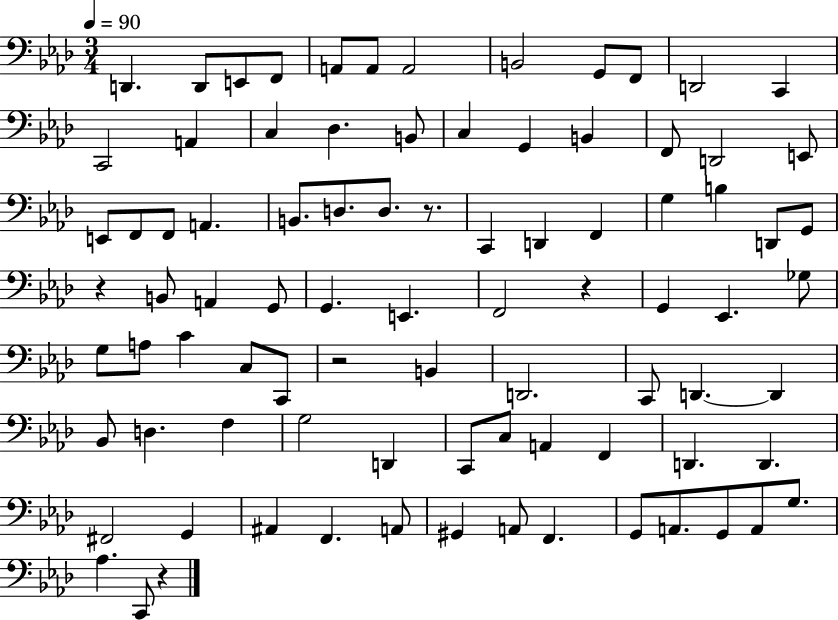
X:1
T:
M:3/4
L:1/8
Q:1/4=90
K:Ab clef=bass
=D,,3 =D,, =E,, F,, | =A,, =A,, =A,,4 | =B,,4 G,, F,, | =D,,4 C,,2 |
C,,4 =A,,2 | C,2 D,3 =B,, | C,2 G,,2 =B,,2 | F,, =D,,4 =E,, |
=E,, F,, F,, =A,,3 | =B,,3/2 =D,3/2 =D,3/2 z3/2 | C,,2 =D,,2 F,,2 | G,2 =B,2 =D,, G,, |
z2 =B,, =A,,2 G,, | G,,3 =E,,3 | F,,4 z2 | G,,2 E,,3 _G, |
G, =A, C2 C, C,, | z4 =B,,2 | =D,,6 | C,, =D,,3- =D,,2 |
B,, =D,3 F,2 | G,4 =D,,2 | C,, C, =A,,2 F,,2 | =D,,3 =D,,3 |
^F,,4 G,,2 | ^A,,2 F,,3 =A,, | ^G,,2 =A,, F,,3 | G,, =A,,3/2 G,, =A,, G,3/2 |
A,3 C,, z2 |]